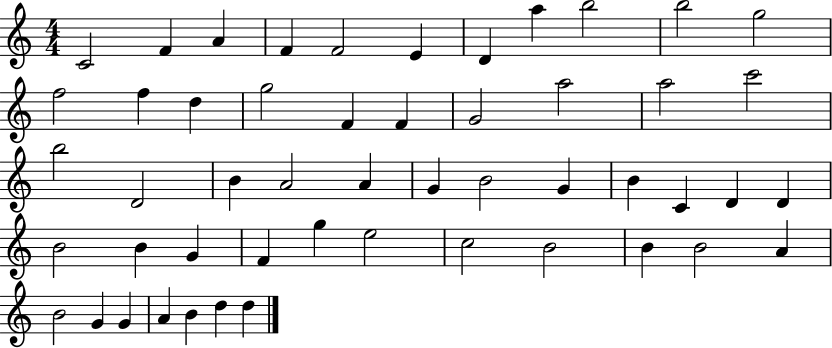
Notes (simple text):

C4/h F4/q A4/q F4/q F4/h E4/q D4/q A5/q B5/h B5/h G5/h F5/h F5/q D5/q G5/h F4/q F4/q G4/h A5/h A5/h C6/h B5/h D4/h B4/q A4/h A4/q G4/q B4/h G4/q B4/q C4/q D4/q D4/q B4/h B4/q G4/q F4/q G5/q E5/h C5/h B4/h B4/q B4/h A4/q B4/h G4/q G4/q A4/q B4/q D5/q D5/q